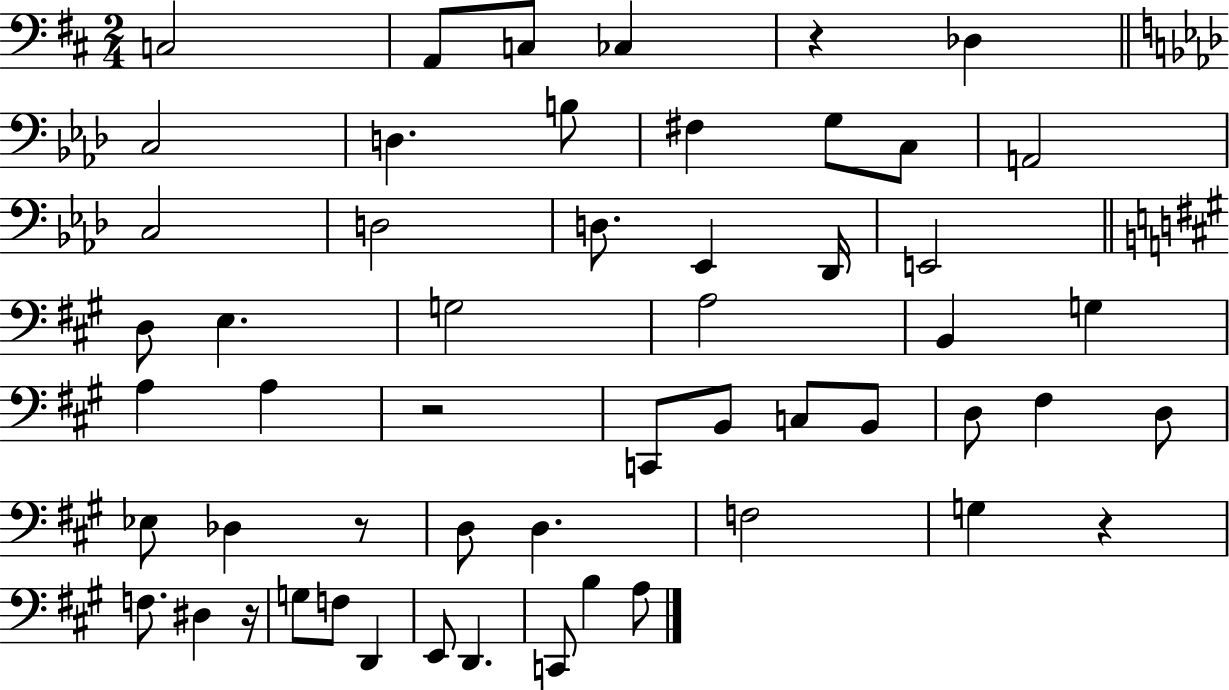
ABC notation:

X:1
T:
M:2/4
L:1/8
K:D clef=bass
=C,4 | A,, =C, _C,2 | z2 _D,2 ||
K:Ab clef=bass
C,4 | =D,3 =B, | ^F,2 G, C, | =A,,4 |
C,4 | =D,4 | =D,3/2 E,,2 _D,,/2 | =E,,4 ||
K:A clef=bass
D, E,3 | =G,4 | A,4 | B,,2 =G,2 |
A,2 A,2 | z4 | =C,, B,, =C, B,, | D, F,2 D, |
_E, _D,2 z | D, D,3 | =F,4 | =G,2 z2 |
=F,3/2 ^D,2 z/2 | =G, =F, D,,2 | E,, D,,3 | =C,, B,2 A, |]